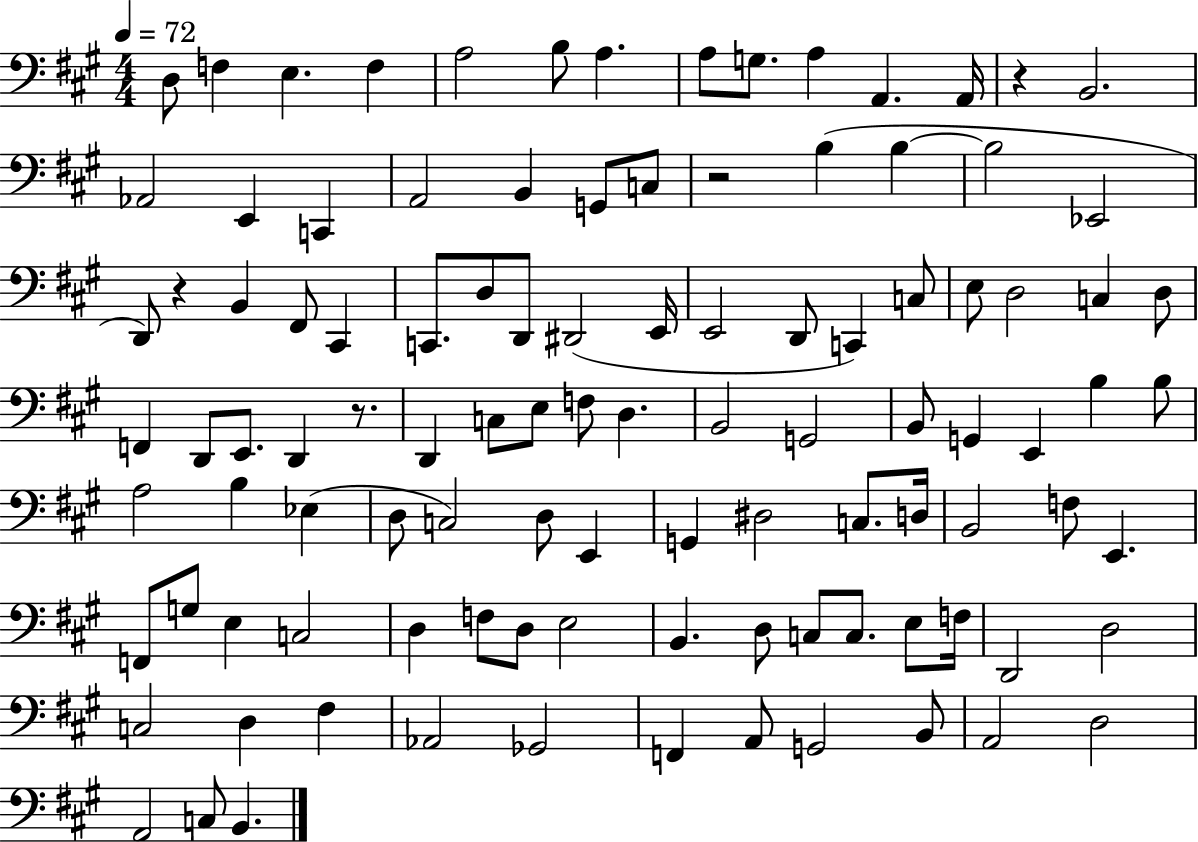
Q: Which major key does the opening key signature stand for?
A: A major